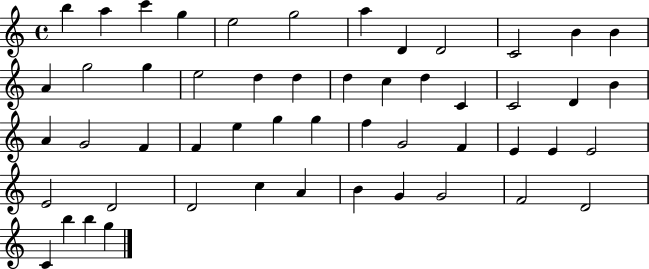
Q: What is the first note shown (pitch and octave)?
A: B5